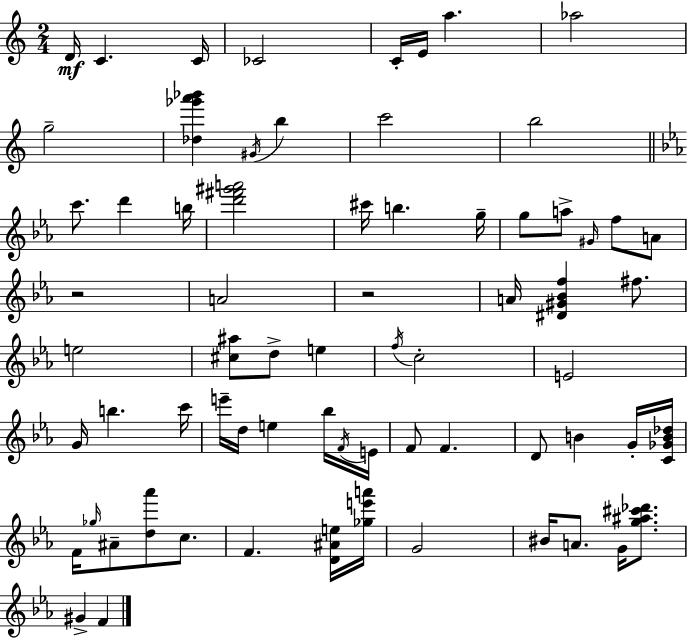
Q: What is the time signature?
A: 2/4